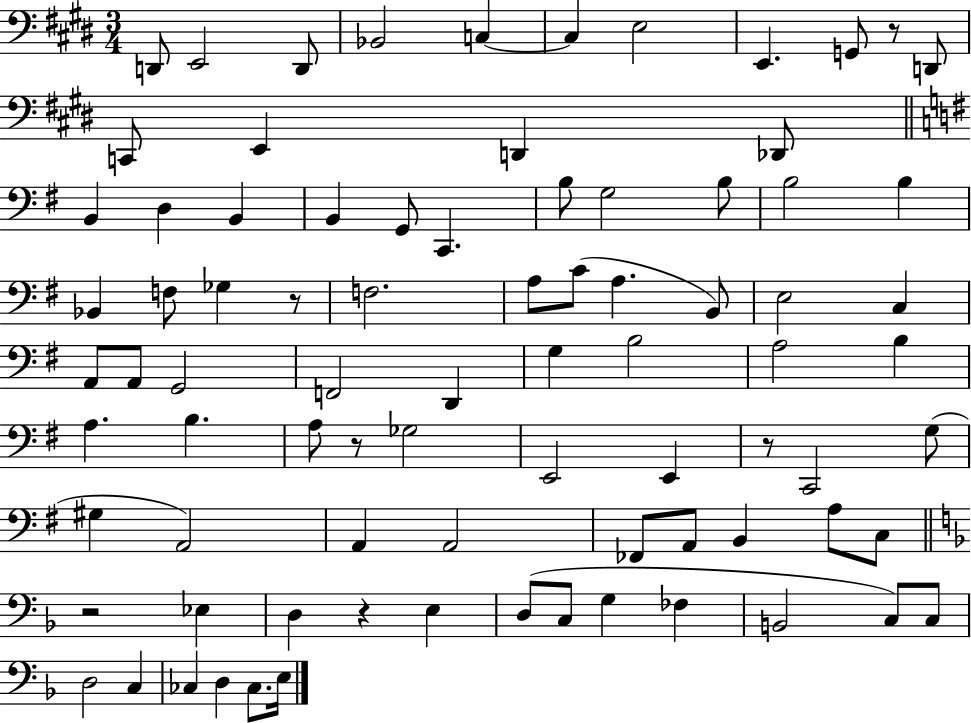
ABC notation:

X:1
T:
M:3/4
L:1/8
K:E clef=bass
=D,, E,,4 =D,, | _B,,4 =C,2- | =C,2 E,4 | E,,3 =G,, z =D,, |
=C,, E,,2 =D,,2 _D,, ||
K:G clef=bass
B,,2 D,2 B,,2 | B,,2 G,, C,,3 | B, G,4 B, | B,4 B,2 |
_B,,2 =F, _G,2 z | =F,6 | A, (C A,3 B,,) | E,4 C,2 |
A,, A,, G,,4 | =F,,4 D,,2 | G,2 B,4 | A,4 B,2 |
A,3 B,3 | A, z _G,4 | E,,4 E,,2 | z C,,4 (G, |
^G,2 A,,4) | A,,2 A,,4 | _F,, A,, B,,2 A, C, ||
K:F clef=bass
z4 _E,2 | D,2 z2 E,2 | (D, C, G,2 _F,2 | =B,,4 C,) C, |
D,4 C,2 | _C,2 D,2 _C,3/2 E,/2 |]